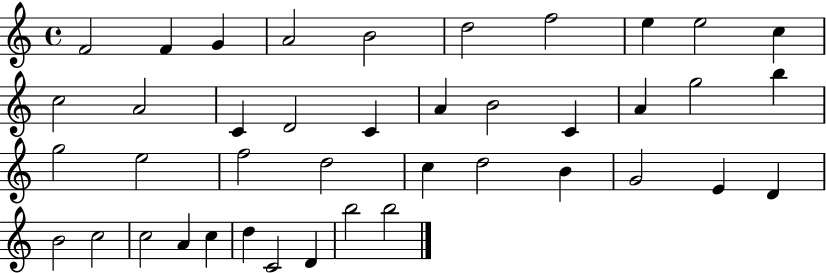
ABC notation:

X:1
T:
M:C
L:1/8
K:C
F4 F2 G2 | A4 B4 | d4 f4 | e2 e4 c2 |
c4 A4 | C2 D4 C2 | A2 B4 C2 | A2 g4 b2 |
g4 e4 | f4 d4 | c2 d4 B2 | G4 E2 D2 |
B4 c4 | c4 A2 c2 | d2 C4 D2 | b4 b4 |]